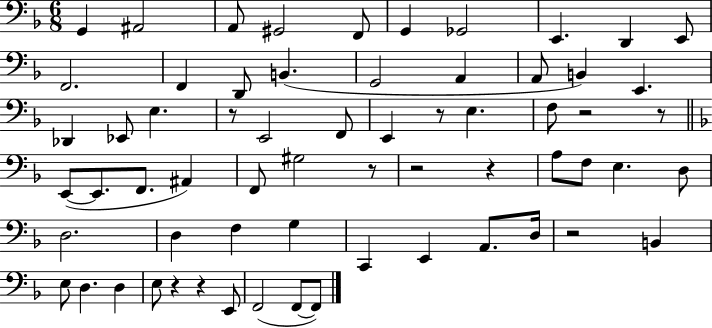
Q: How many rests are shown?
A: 10